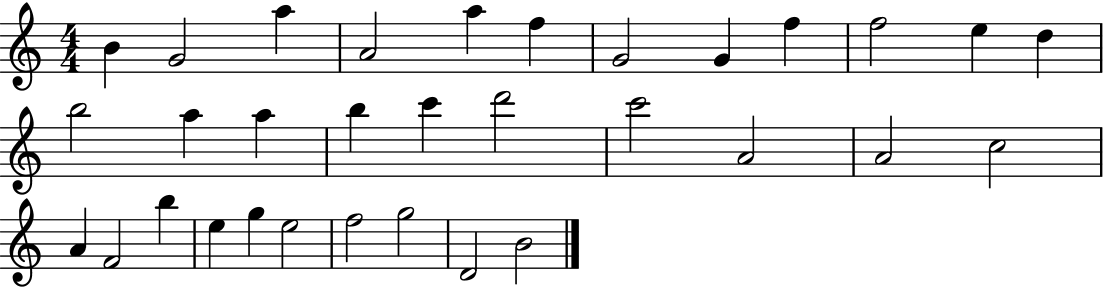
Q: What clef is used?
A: treble